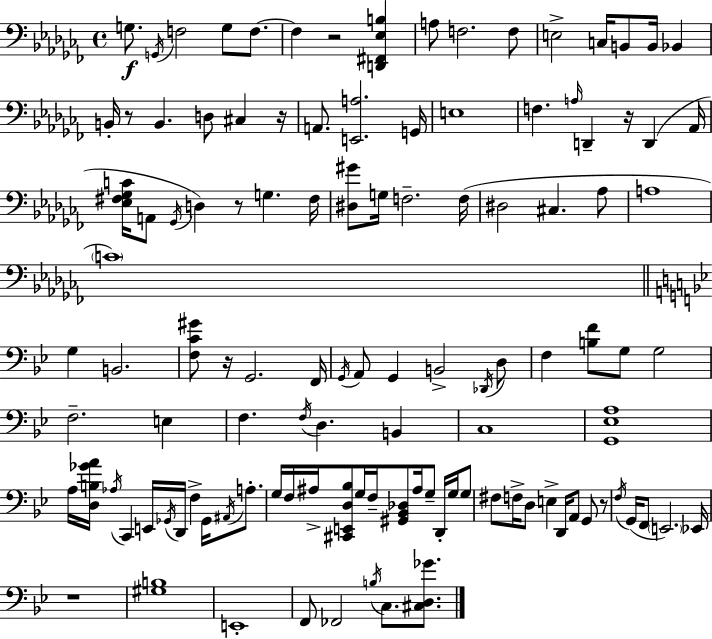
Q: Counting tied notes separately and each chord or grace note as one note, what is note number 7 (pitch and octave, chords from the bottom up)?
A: [D2,F#2,Eb3,B3]